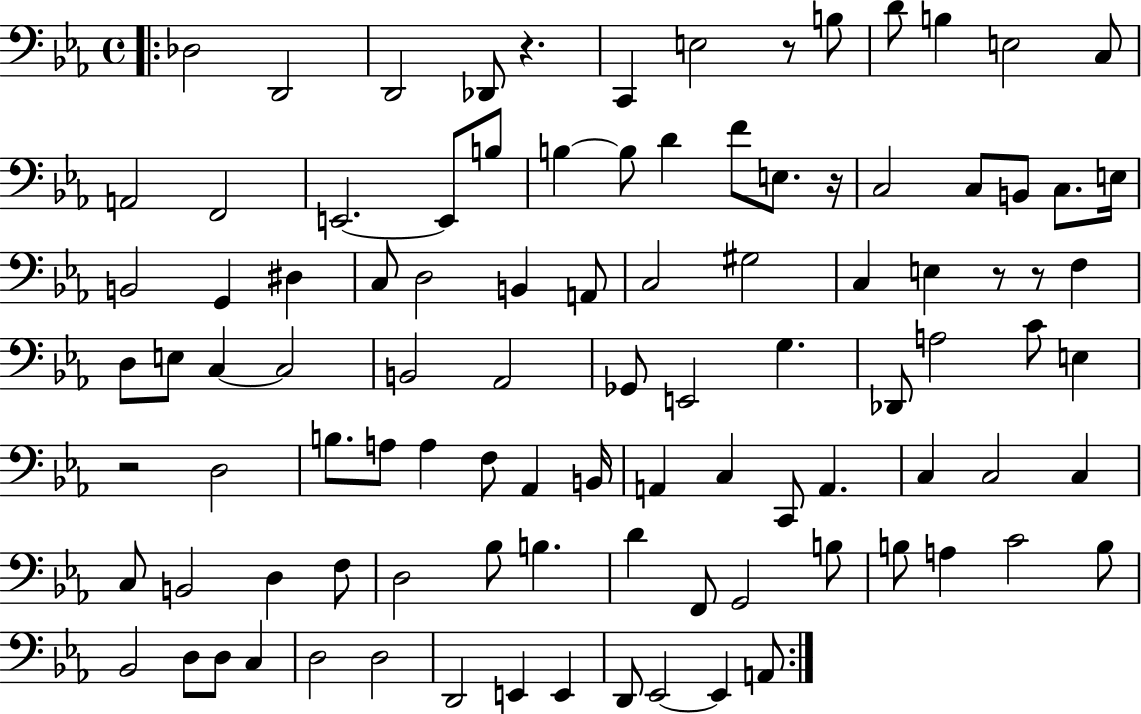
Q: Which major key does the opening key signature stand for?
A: Eb major